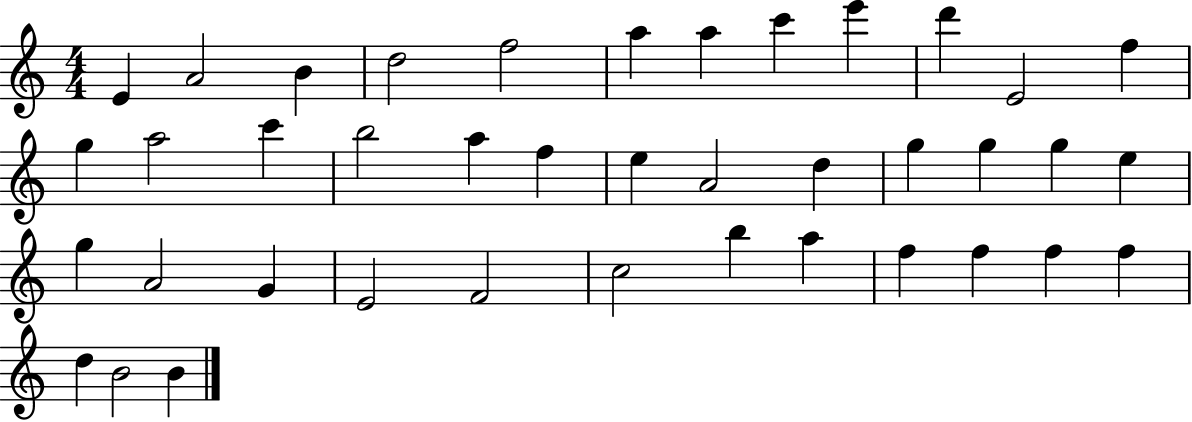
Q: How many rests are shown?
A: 0